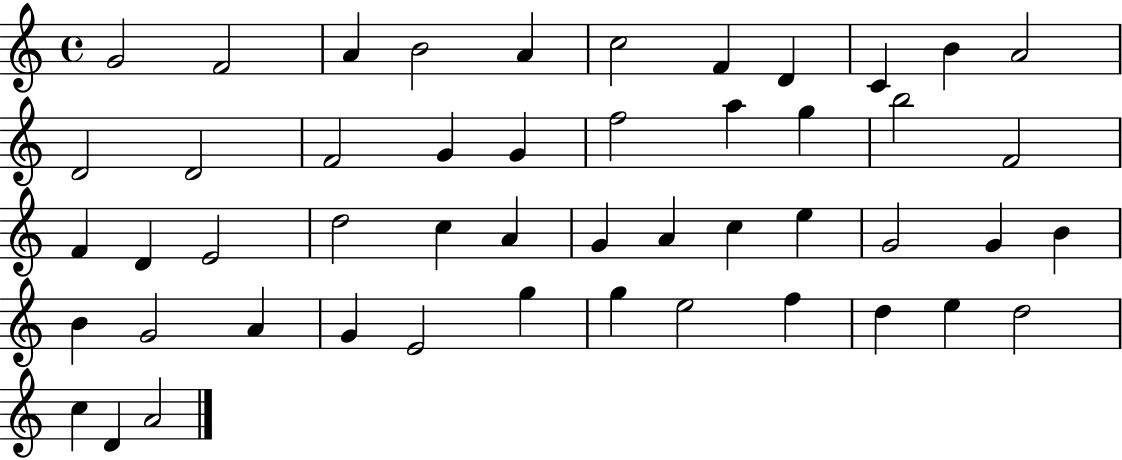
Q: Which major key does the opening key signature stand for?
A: C major